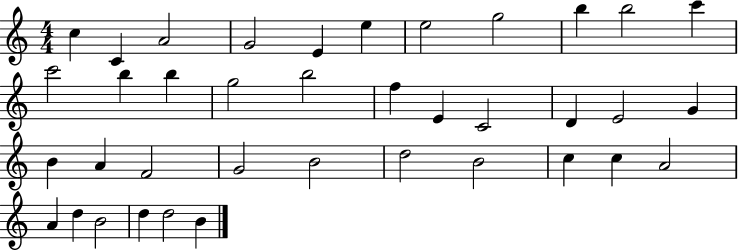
C5/q C4/q A4/h G4/h E4/q E5/q E5/h G5/h B5/q B5/h C6/q C6/h B5/q B5/q G5/h B5/h F5/q E4/q C4/h D4/q E4/h G4/q B4/q A4/q F4/h G4/h B4/h D5/h B4/h C5/q C5/q A4/h A4/q D5/q B4/h D5/q D5/h B4/q